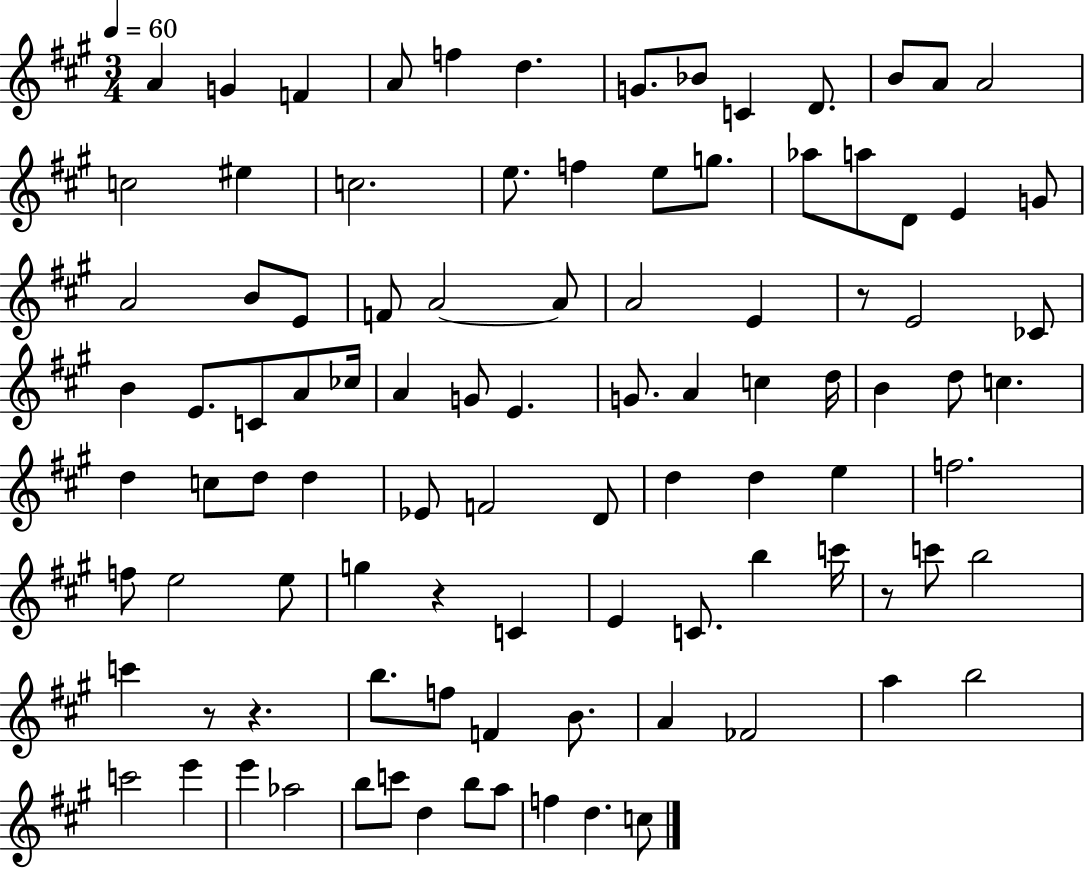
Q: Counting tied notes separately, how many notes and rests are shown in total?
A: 98